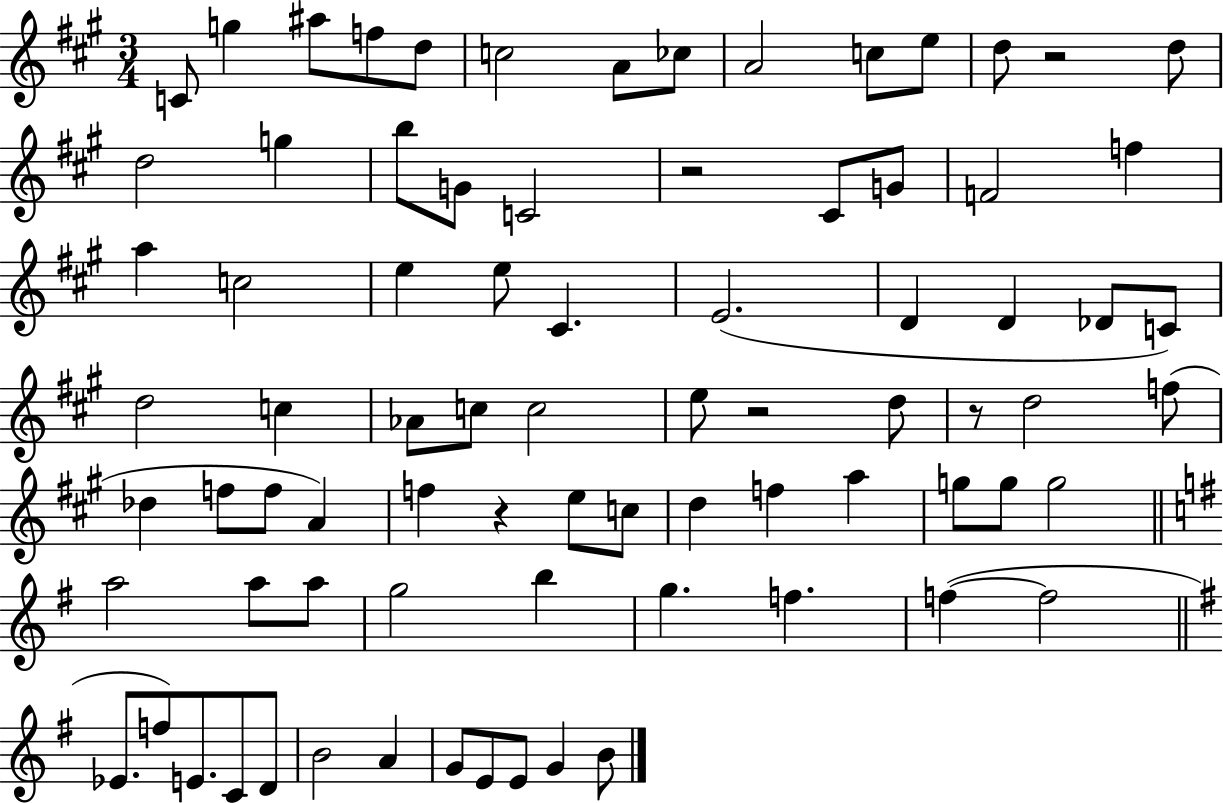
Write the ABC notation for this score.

X:1
T:
M:3/4
L:1/8
K:A
=C =g2 ^a =f d | =c4 A _c | A4 =c e | d z4 d |
d4 =g2 | b =G =C4 | z4 C =G | =F4 =f2 |
a2 =c4 | e2 e C3 | (E6 | D2 D2 _D =C) |
d4 =c2 | _A =c =c4 | e z4 d | z d4 (=f |
_d2 =f =f A2) | =f2 z2 e =c | d2 =f2 a2 | =g =g =g4 ||
K:G
a4 a a | g4 b2 | g3 =f3 | (=f2- =f4 ||
K:Em
_E3/2 =f) =E3/2 C D | B4 A2 | G E E G2 B |]